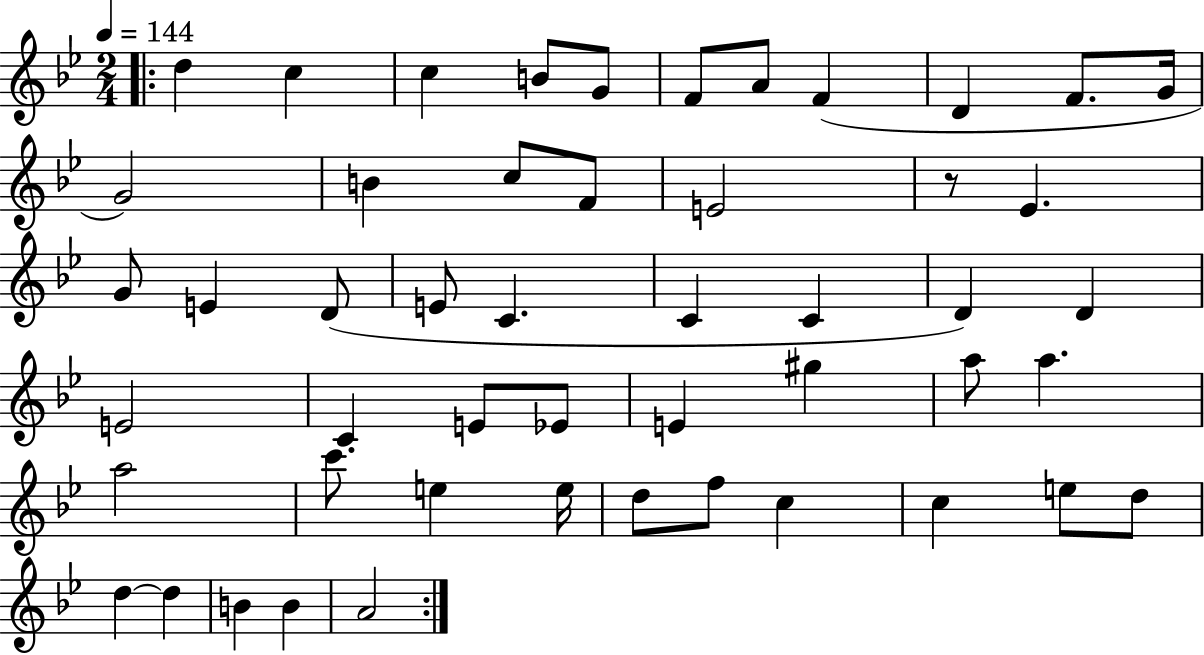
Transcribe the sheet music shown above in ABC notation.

X:1
T:
M:2/4
L:1/8
Q:1/4=144
K:Bb
|: d2 c2 | c2 =B G | F A (F2 | D2 F3/2 G/2 |
G4) | =B2 c F | =E4 | z E3 |
G =E2 (D | =E C3 | C2 C2 | D2) D2 |
=E4 | C2 =E _E | =E2 ^g2 | a a3 |
a4 | c'3/2 =e2 =e/2 | d f c2 | c2 =e d |
d2- d2 | =B2 =B2 | A4 :|